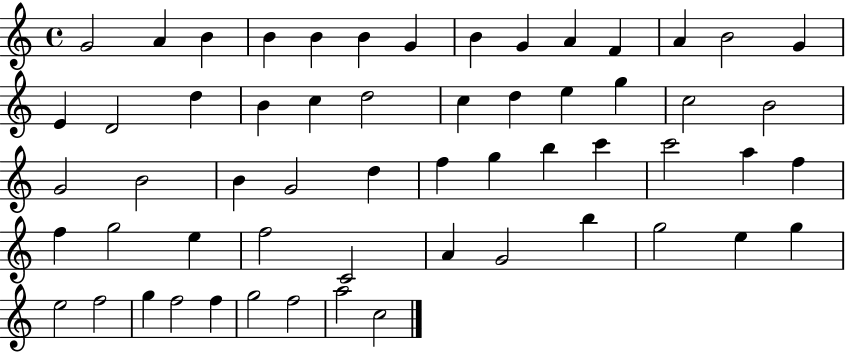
X:1
T:
M:C
L:1/8
K:C
G4 A2 B2 | B2 B2 B2 G2 | B2 G2 A2 F2 | A2 B4 G2 |
E2 D4 d2 | B2 c2 d4 | c2 d2 e2 g2 | c4 B4 |
G4 B4 | B2 G4 d2 | f2 g2 b2 c'2 | c'4 a2 f2 |
f2 g4 e2 | f4 C4 | A2 G4 b2 | g4 e2 g2 |
e4 f4 | g2 f4 f2 | g4 f4 | a4 c4 |]